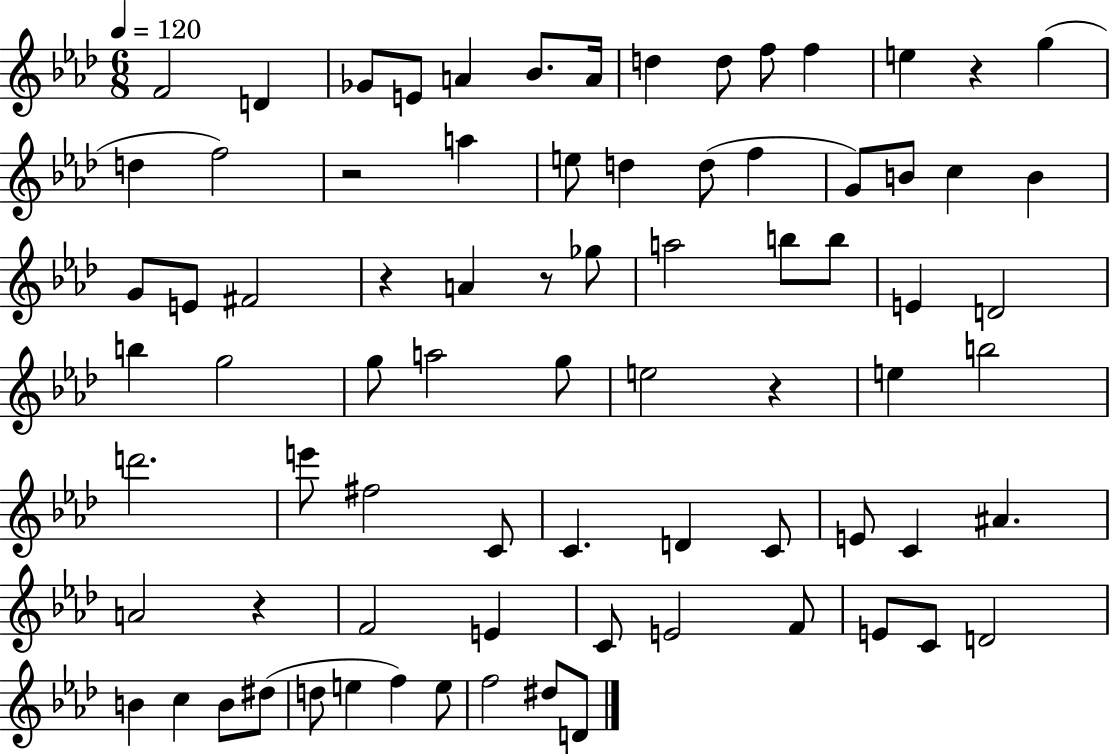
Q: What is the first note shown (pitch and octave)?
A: F4